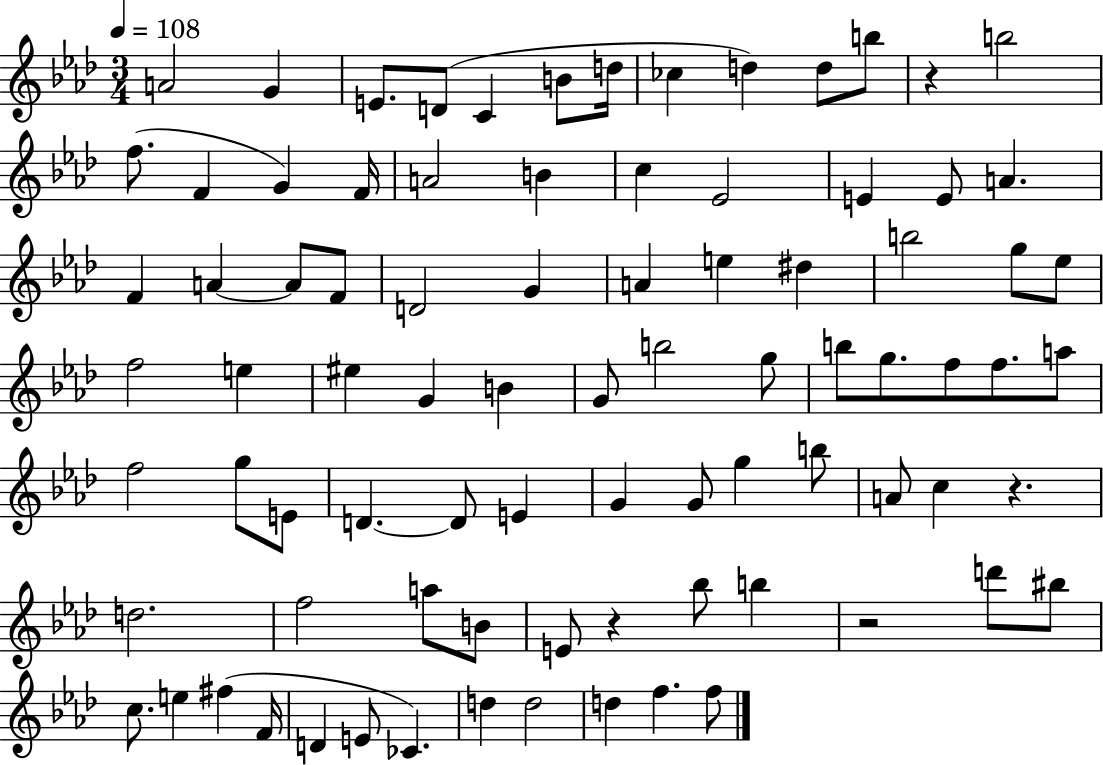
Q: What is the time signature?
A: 3/4